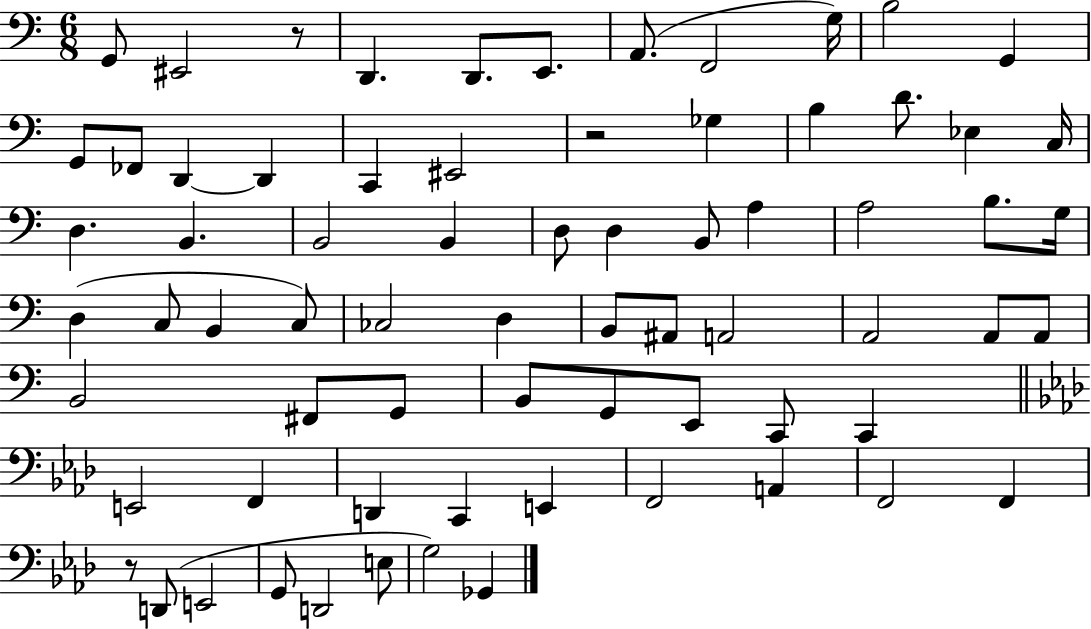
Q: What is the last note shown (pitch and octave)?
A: Gb2